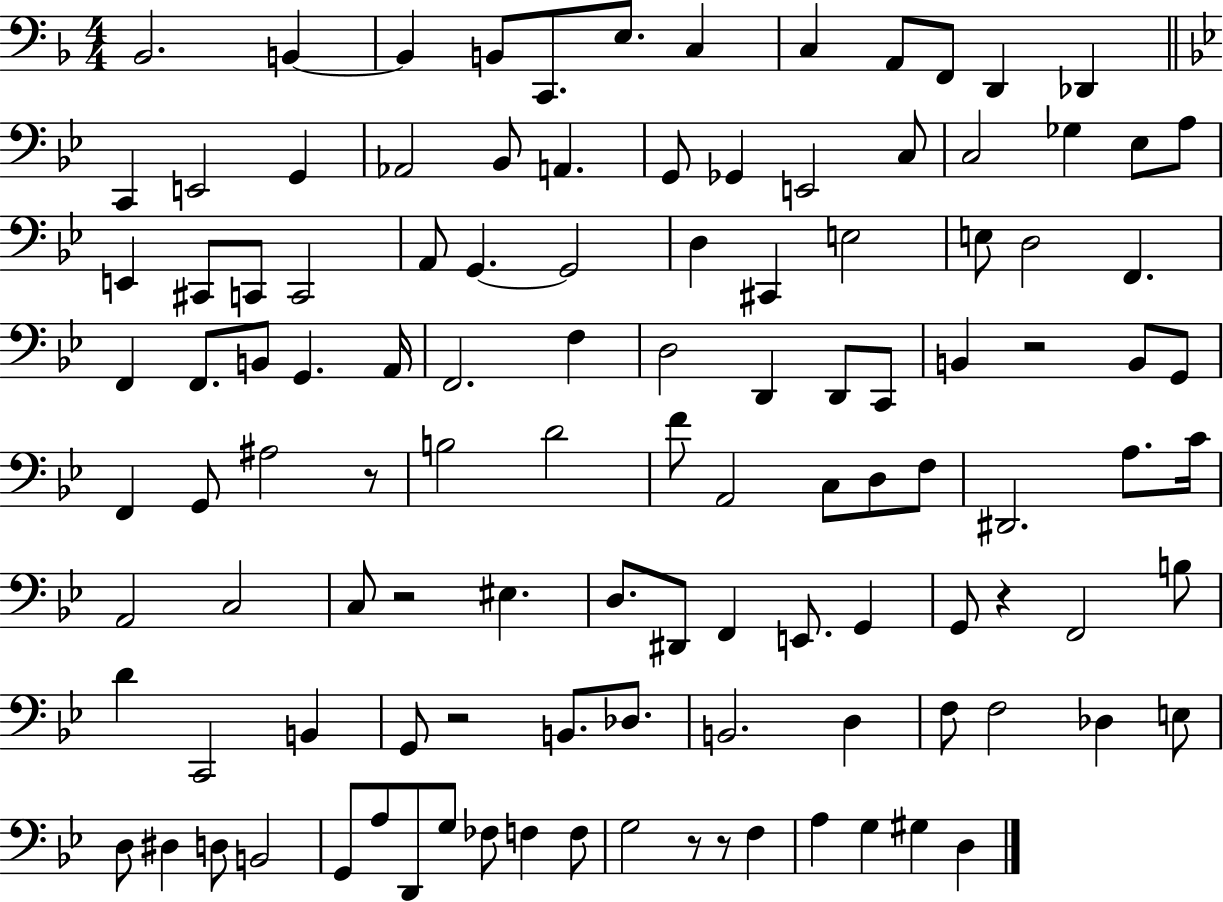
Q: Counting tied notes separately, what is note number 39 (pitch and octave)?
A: F2